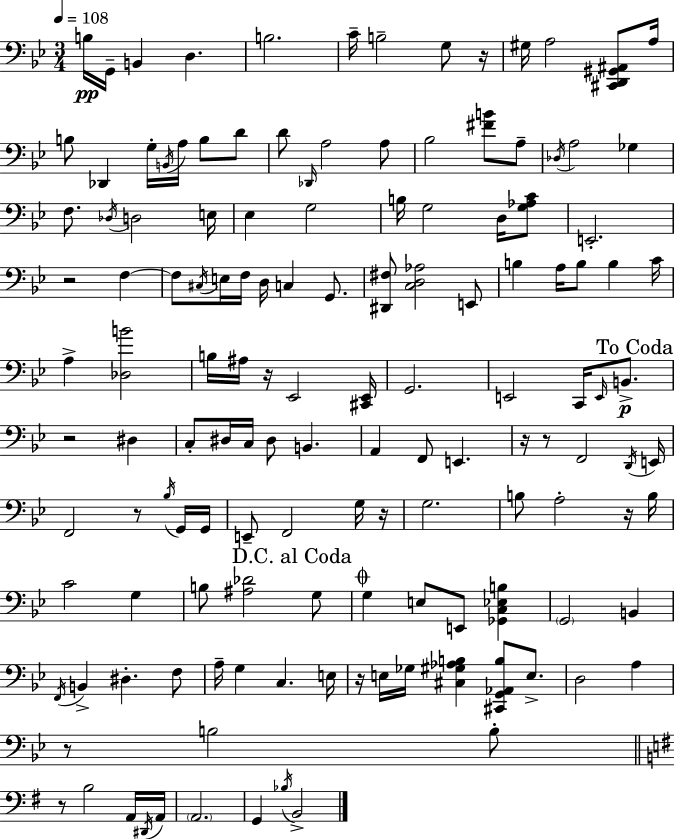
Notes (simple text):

B3/s G2/s B2/q D3/q. B3/h. C4/s B3/h G3/e R/s G#3/s A3/h [C#2,D2,G#2,A#2]/e A3/s B3/e Db2/q G3/s {B2/s} A3/s B3/e D4/e D4/e {Db2/s} A3/h A3/e Bb3/h [F#4,B4]/e A3/e {Db3/s} A3/h Gb3/q F3/e. {Db3/s} D3/h E3/s Eb3/q G3/h B3/s G3/h D3/s [G3,Ab3,C4]/e E2/h. R/h F3/q F3/e {C#3/s} E3/s F3/s D3/s C3/q G2/e. [D#2,F#3]/e [C3,D3,Ab3]/h E2/e B3/q A3/s B3/e B3/q C4/s A3/q [Db3,B4]/h B3/s A#3/s R/s Eb2/h [C#2,Eb2]/s G2/h. E2/h C2/s {E2/s} B2/e. R/h D#3/q C3/e D#3/s C3/s D#3/e B2/q. A2/q F2/e E2/q. R/s R/e F2/h {D2/s} E2/s F2/h R/e {Bb3/s} G2/s G2/s E2/e F2/h G3/s R/s G3/h. B3/e A3/h R/s B3/s C4/h G3/q B3/e [A#3,Db4]/h G3/e G3/q E3/e E2/e [Gb2,C3,Eb3,B3]/q G2/h B2/q {F2/s} B2/q D#3/q. F3/e A3/s G3/q C3/q. E3/s R/s E3/s Gb3/s [C#3,G#3,Ab3,B3]/q [C#2,G2,Ab2,B3]/e E3/e. D3/h A3/q R/e B3/h B3/e R/e B3/h A2/s {D#2/s} A2/s A2/h. G2/q {Bb3/s} B2/h